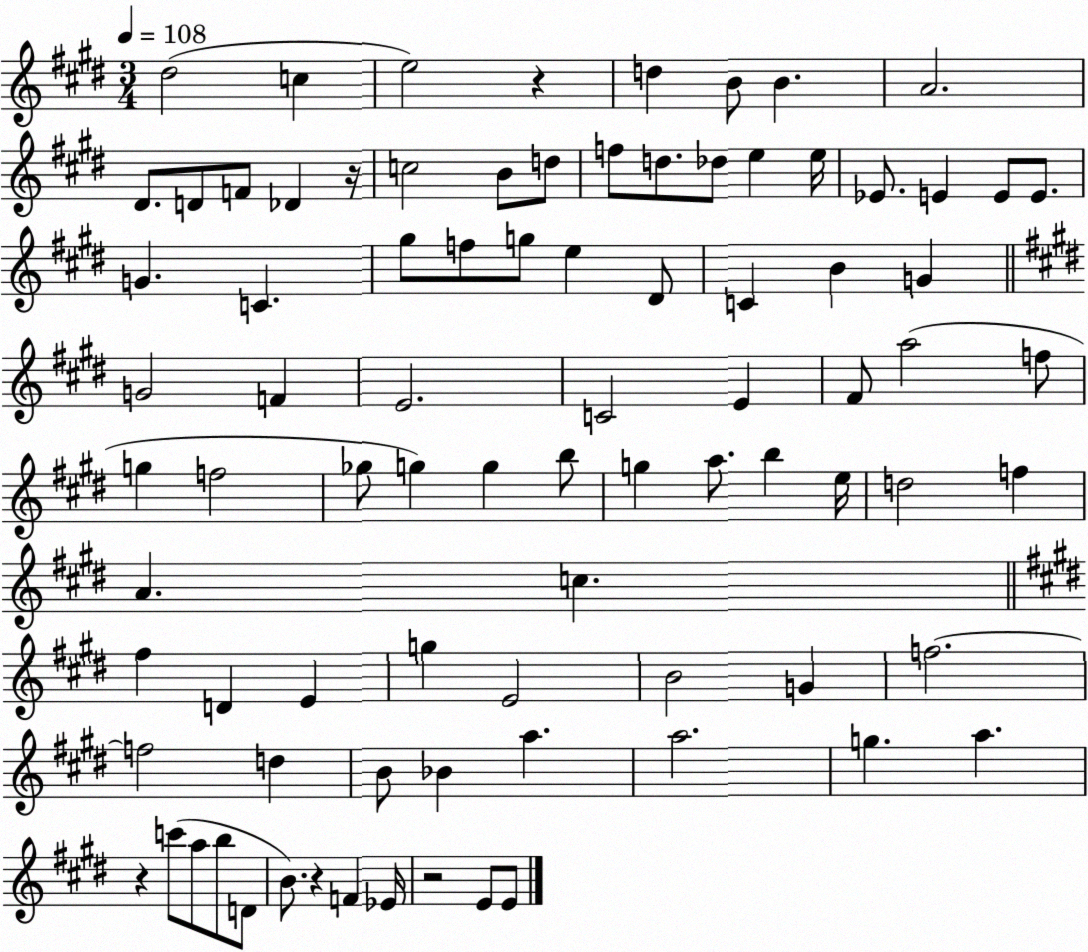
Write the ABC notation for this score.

X:1
T:
M:3/4
L:1/8
Q:1/4=108
K:E
(d4 =c2 | e4) z2 | =d2 B B3 | A6 |
D3/2 =D =F _D2 z/2 | =c4 B =d | =f =d3/2 _d e2 e/2 | _E3/2 =E2 =E =E3/2 |
=G3 =C3 | g =f =g e2 D | =C2 B2 =G2 ||
K:E
=G4 =F2 | E6 | =C4 E2 | F (a4 =f |
=g2 =f4 | _g =g2) =g2 b | =g2 a3/2 b2 e/2 | =d4 =f2 |
A3 =c3 ||
K:E
f2 =D2 E2 | =g2 E4 | B4 =G2 | =f6- |
=f4 =d2 | B _B2 a3 | a6 | =g3 a3 |
z2 (=c' a b =D | B3/2) z2 =F2 _E/2 | z4 E E |]